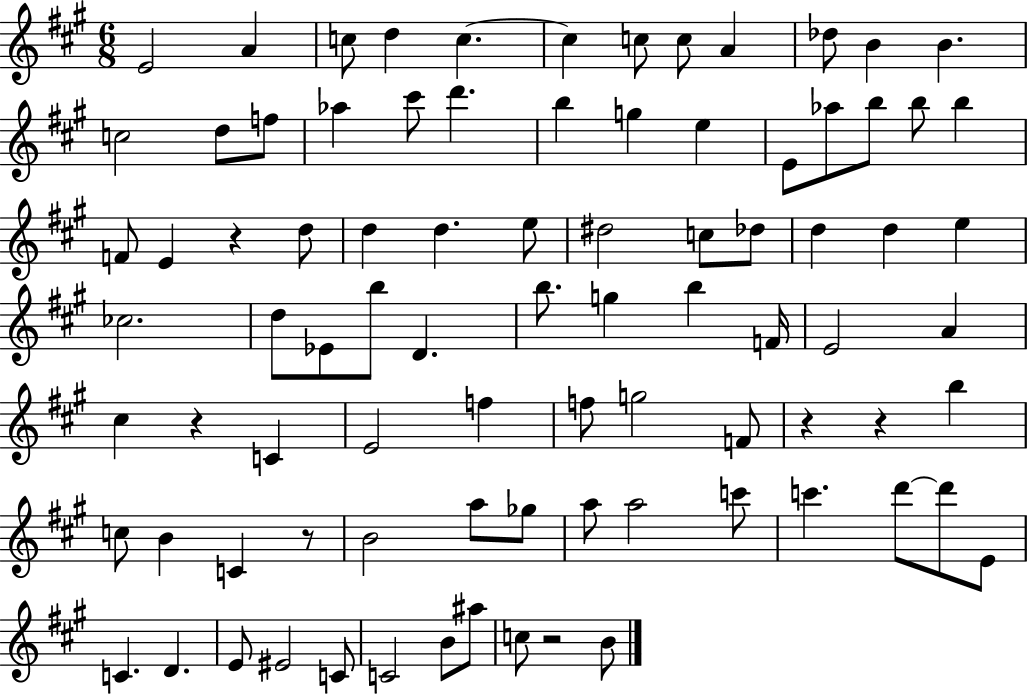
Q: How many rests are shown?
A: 6